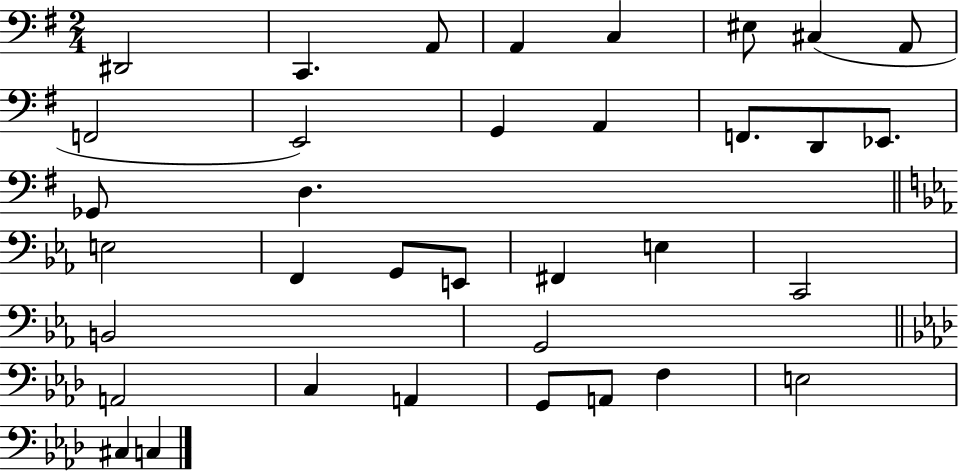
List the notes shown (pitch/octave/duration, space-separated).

D#2/h C2/q. A2/e A2/q C3/q E#3/e C#3/q A2/e F2/h E2/h G2/q A2/q F2/e. D2/e Eb2/e. Gb2/e D3/q. E3/h F2/q G2/e E2/e F#2/q E3/q C2/h B2/h G2/h A2/h C3/q A2/q G2/e A2/e F3/q E3/h C#3/q C3/q